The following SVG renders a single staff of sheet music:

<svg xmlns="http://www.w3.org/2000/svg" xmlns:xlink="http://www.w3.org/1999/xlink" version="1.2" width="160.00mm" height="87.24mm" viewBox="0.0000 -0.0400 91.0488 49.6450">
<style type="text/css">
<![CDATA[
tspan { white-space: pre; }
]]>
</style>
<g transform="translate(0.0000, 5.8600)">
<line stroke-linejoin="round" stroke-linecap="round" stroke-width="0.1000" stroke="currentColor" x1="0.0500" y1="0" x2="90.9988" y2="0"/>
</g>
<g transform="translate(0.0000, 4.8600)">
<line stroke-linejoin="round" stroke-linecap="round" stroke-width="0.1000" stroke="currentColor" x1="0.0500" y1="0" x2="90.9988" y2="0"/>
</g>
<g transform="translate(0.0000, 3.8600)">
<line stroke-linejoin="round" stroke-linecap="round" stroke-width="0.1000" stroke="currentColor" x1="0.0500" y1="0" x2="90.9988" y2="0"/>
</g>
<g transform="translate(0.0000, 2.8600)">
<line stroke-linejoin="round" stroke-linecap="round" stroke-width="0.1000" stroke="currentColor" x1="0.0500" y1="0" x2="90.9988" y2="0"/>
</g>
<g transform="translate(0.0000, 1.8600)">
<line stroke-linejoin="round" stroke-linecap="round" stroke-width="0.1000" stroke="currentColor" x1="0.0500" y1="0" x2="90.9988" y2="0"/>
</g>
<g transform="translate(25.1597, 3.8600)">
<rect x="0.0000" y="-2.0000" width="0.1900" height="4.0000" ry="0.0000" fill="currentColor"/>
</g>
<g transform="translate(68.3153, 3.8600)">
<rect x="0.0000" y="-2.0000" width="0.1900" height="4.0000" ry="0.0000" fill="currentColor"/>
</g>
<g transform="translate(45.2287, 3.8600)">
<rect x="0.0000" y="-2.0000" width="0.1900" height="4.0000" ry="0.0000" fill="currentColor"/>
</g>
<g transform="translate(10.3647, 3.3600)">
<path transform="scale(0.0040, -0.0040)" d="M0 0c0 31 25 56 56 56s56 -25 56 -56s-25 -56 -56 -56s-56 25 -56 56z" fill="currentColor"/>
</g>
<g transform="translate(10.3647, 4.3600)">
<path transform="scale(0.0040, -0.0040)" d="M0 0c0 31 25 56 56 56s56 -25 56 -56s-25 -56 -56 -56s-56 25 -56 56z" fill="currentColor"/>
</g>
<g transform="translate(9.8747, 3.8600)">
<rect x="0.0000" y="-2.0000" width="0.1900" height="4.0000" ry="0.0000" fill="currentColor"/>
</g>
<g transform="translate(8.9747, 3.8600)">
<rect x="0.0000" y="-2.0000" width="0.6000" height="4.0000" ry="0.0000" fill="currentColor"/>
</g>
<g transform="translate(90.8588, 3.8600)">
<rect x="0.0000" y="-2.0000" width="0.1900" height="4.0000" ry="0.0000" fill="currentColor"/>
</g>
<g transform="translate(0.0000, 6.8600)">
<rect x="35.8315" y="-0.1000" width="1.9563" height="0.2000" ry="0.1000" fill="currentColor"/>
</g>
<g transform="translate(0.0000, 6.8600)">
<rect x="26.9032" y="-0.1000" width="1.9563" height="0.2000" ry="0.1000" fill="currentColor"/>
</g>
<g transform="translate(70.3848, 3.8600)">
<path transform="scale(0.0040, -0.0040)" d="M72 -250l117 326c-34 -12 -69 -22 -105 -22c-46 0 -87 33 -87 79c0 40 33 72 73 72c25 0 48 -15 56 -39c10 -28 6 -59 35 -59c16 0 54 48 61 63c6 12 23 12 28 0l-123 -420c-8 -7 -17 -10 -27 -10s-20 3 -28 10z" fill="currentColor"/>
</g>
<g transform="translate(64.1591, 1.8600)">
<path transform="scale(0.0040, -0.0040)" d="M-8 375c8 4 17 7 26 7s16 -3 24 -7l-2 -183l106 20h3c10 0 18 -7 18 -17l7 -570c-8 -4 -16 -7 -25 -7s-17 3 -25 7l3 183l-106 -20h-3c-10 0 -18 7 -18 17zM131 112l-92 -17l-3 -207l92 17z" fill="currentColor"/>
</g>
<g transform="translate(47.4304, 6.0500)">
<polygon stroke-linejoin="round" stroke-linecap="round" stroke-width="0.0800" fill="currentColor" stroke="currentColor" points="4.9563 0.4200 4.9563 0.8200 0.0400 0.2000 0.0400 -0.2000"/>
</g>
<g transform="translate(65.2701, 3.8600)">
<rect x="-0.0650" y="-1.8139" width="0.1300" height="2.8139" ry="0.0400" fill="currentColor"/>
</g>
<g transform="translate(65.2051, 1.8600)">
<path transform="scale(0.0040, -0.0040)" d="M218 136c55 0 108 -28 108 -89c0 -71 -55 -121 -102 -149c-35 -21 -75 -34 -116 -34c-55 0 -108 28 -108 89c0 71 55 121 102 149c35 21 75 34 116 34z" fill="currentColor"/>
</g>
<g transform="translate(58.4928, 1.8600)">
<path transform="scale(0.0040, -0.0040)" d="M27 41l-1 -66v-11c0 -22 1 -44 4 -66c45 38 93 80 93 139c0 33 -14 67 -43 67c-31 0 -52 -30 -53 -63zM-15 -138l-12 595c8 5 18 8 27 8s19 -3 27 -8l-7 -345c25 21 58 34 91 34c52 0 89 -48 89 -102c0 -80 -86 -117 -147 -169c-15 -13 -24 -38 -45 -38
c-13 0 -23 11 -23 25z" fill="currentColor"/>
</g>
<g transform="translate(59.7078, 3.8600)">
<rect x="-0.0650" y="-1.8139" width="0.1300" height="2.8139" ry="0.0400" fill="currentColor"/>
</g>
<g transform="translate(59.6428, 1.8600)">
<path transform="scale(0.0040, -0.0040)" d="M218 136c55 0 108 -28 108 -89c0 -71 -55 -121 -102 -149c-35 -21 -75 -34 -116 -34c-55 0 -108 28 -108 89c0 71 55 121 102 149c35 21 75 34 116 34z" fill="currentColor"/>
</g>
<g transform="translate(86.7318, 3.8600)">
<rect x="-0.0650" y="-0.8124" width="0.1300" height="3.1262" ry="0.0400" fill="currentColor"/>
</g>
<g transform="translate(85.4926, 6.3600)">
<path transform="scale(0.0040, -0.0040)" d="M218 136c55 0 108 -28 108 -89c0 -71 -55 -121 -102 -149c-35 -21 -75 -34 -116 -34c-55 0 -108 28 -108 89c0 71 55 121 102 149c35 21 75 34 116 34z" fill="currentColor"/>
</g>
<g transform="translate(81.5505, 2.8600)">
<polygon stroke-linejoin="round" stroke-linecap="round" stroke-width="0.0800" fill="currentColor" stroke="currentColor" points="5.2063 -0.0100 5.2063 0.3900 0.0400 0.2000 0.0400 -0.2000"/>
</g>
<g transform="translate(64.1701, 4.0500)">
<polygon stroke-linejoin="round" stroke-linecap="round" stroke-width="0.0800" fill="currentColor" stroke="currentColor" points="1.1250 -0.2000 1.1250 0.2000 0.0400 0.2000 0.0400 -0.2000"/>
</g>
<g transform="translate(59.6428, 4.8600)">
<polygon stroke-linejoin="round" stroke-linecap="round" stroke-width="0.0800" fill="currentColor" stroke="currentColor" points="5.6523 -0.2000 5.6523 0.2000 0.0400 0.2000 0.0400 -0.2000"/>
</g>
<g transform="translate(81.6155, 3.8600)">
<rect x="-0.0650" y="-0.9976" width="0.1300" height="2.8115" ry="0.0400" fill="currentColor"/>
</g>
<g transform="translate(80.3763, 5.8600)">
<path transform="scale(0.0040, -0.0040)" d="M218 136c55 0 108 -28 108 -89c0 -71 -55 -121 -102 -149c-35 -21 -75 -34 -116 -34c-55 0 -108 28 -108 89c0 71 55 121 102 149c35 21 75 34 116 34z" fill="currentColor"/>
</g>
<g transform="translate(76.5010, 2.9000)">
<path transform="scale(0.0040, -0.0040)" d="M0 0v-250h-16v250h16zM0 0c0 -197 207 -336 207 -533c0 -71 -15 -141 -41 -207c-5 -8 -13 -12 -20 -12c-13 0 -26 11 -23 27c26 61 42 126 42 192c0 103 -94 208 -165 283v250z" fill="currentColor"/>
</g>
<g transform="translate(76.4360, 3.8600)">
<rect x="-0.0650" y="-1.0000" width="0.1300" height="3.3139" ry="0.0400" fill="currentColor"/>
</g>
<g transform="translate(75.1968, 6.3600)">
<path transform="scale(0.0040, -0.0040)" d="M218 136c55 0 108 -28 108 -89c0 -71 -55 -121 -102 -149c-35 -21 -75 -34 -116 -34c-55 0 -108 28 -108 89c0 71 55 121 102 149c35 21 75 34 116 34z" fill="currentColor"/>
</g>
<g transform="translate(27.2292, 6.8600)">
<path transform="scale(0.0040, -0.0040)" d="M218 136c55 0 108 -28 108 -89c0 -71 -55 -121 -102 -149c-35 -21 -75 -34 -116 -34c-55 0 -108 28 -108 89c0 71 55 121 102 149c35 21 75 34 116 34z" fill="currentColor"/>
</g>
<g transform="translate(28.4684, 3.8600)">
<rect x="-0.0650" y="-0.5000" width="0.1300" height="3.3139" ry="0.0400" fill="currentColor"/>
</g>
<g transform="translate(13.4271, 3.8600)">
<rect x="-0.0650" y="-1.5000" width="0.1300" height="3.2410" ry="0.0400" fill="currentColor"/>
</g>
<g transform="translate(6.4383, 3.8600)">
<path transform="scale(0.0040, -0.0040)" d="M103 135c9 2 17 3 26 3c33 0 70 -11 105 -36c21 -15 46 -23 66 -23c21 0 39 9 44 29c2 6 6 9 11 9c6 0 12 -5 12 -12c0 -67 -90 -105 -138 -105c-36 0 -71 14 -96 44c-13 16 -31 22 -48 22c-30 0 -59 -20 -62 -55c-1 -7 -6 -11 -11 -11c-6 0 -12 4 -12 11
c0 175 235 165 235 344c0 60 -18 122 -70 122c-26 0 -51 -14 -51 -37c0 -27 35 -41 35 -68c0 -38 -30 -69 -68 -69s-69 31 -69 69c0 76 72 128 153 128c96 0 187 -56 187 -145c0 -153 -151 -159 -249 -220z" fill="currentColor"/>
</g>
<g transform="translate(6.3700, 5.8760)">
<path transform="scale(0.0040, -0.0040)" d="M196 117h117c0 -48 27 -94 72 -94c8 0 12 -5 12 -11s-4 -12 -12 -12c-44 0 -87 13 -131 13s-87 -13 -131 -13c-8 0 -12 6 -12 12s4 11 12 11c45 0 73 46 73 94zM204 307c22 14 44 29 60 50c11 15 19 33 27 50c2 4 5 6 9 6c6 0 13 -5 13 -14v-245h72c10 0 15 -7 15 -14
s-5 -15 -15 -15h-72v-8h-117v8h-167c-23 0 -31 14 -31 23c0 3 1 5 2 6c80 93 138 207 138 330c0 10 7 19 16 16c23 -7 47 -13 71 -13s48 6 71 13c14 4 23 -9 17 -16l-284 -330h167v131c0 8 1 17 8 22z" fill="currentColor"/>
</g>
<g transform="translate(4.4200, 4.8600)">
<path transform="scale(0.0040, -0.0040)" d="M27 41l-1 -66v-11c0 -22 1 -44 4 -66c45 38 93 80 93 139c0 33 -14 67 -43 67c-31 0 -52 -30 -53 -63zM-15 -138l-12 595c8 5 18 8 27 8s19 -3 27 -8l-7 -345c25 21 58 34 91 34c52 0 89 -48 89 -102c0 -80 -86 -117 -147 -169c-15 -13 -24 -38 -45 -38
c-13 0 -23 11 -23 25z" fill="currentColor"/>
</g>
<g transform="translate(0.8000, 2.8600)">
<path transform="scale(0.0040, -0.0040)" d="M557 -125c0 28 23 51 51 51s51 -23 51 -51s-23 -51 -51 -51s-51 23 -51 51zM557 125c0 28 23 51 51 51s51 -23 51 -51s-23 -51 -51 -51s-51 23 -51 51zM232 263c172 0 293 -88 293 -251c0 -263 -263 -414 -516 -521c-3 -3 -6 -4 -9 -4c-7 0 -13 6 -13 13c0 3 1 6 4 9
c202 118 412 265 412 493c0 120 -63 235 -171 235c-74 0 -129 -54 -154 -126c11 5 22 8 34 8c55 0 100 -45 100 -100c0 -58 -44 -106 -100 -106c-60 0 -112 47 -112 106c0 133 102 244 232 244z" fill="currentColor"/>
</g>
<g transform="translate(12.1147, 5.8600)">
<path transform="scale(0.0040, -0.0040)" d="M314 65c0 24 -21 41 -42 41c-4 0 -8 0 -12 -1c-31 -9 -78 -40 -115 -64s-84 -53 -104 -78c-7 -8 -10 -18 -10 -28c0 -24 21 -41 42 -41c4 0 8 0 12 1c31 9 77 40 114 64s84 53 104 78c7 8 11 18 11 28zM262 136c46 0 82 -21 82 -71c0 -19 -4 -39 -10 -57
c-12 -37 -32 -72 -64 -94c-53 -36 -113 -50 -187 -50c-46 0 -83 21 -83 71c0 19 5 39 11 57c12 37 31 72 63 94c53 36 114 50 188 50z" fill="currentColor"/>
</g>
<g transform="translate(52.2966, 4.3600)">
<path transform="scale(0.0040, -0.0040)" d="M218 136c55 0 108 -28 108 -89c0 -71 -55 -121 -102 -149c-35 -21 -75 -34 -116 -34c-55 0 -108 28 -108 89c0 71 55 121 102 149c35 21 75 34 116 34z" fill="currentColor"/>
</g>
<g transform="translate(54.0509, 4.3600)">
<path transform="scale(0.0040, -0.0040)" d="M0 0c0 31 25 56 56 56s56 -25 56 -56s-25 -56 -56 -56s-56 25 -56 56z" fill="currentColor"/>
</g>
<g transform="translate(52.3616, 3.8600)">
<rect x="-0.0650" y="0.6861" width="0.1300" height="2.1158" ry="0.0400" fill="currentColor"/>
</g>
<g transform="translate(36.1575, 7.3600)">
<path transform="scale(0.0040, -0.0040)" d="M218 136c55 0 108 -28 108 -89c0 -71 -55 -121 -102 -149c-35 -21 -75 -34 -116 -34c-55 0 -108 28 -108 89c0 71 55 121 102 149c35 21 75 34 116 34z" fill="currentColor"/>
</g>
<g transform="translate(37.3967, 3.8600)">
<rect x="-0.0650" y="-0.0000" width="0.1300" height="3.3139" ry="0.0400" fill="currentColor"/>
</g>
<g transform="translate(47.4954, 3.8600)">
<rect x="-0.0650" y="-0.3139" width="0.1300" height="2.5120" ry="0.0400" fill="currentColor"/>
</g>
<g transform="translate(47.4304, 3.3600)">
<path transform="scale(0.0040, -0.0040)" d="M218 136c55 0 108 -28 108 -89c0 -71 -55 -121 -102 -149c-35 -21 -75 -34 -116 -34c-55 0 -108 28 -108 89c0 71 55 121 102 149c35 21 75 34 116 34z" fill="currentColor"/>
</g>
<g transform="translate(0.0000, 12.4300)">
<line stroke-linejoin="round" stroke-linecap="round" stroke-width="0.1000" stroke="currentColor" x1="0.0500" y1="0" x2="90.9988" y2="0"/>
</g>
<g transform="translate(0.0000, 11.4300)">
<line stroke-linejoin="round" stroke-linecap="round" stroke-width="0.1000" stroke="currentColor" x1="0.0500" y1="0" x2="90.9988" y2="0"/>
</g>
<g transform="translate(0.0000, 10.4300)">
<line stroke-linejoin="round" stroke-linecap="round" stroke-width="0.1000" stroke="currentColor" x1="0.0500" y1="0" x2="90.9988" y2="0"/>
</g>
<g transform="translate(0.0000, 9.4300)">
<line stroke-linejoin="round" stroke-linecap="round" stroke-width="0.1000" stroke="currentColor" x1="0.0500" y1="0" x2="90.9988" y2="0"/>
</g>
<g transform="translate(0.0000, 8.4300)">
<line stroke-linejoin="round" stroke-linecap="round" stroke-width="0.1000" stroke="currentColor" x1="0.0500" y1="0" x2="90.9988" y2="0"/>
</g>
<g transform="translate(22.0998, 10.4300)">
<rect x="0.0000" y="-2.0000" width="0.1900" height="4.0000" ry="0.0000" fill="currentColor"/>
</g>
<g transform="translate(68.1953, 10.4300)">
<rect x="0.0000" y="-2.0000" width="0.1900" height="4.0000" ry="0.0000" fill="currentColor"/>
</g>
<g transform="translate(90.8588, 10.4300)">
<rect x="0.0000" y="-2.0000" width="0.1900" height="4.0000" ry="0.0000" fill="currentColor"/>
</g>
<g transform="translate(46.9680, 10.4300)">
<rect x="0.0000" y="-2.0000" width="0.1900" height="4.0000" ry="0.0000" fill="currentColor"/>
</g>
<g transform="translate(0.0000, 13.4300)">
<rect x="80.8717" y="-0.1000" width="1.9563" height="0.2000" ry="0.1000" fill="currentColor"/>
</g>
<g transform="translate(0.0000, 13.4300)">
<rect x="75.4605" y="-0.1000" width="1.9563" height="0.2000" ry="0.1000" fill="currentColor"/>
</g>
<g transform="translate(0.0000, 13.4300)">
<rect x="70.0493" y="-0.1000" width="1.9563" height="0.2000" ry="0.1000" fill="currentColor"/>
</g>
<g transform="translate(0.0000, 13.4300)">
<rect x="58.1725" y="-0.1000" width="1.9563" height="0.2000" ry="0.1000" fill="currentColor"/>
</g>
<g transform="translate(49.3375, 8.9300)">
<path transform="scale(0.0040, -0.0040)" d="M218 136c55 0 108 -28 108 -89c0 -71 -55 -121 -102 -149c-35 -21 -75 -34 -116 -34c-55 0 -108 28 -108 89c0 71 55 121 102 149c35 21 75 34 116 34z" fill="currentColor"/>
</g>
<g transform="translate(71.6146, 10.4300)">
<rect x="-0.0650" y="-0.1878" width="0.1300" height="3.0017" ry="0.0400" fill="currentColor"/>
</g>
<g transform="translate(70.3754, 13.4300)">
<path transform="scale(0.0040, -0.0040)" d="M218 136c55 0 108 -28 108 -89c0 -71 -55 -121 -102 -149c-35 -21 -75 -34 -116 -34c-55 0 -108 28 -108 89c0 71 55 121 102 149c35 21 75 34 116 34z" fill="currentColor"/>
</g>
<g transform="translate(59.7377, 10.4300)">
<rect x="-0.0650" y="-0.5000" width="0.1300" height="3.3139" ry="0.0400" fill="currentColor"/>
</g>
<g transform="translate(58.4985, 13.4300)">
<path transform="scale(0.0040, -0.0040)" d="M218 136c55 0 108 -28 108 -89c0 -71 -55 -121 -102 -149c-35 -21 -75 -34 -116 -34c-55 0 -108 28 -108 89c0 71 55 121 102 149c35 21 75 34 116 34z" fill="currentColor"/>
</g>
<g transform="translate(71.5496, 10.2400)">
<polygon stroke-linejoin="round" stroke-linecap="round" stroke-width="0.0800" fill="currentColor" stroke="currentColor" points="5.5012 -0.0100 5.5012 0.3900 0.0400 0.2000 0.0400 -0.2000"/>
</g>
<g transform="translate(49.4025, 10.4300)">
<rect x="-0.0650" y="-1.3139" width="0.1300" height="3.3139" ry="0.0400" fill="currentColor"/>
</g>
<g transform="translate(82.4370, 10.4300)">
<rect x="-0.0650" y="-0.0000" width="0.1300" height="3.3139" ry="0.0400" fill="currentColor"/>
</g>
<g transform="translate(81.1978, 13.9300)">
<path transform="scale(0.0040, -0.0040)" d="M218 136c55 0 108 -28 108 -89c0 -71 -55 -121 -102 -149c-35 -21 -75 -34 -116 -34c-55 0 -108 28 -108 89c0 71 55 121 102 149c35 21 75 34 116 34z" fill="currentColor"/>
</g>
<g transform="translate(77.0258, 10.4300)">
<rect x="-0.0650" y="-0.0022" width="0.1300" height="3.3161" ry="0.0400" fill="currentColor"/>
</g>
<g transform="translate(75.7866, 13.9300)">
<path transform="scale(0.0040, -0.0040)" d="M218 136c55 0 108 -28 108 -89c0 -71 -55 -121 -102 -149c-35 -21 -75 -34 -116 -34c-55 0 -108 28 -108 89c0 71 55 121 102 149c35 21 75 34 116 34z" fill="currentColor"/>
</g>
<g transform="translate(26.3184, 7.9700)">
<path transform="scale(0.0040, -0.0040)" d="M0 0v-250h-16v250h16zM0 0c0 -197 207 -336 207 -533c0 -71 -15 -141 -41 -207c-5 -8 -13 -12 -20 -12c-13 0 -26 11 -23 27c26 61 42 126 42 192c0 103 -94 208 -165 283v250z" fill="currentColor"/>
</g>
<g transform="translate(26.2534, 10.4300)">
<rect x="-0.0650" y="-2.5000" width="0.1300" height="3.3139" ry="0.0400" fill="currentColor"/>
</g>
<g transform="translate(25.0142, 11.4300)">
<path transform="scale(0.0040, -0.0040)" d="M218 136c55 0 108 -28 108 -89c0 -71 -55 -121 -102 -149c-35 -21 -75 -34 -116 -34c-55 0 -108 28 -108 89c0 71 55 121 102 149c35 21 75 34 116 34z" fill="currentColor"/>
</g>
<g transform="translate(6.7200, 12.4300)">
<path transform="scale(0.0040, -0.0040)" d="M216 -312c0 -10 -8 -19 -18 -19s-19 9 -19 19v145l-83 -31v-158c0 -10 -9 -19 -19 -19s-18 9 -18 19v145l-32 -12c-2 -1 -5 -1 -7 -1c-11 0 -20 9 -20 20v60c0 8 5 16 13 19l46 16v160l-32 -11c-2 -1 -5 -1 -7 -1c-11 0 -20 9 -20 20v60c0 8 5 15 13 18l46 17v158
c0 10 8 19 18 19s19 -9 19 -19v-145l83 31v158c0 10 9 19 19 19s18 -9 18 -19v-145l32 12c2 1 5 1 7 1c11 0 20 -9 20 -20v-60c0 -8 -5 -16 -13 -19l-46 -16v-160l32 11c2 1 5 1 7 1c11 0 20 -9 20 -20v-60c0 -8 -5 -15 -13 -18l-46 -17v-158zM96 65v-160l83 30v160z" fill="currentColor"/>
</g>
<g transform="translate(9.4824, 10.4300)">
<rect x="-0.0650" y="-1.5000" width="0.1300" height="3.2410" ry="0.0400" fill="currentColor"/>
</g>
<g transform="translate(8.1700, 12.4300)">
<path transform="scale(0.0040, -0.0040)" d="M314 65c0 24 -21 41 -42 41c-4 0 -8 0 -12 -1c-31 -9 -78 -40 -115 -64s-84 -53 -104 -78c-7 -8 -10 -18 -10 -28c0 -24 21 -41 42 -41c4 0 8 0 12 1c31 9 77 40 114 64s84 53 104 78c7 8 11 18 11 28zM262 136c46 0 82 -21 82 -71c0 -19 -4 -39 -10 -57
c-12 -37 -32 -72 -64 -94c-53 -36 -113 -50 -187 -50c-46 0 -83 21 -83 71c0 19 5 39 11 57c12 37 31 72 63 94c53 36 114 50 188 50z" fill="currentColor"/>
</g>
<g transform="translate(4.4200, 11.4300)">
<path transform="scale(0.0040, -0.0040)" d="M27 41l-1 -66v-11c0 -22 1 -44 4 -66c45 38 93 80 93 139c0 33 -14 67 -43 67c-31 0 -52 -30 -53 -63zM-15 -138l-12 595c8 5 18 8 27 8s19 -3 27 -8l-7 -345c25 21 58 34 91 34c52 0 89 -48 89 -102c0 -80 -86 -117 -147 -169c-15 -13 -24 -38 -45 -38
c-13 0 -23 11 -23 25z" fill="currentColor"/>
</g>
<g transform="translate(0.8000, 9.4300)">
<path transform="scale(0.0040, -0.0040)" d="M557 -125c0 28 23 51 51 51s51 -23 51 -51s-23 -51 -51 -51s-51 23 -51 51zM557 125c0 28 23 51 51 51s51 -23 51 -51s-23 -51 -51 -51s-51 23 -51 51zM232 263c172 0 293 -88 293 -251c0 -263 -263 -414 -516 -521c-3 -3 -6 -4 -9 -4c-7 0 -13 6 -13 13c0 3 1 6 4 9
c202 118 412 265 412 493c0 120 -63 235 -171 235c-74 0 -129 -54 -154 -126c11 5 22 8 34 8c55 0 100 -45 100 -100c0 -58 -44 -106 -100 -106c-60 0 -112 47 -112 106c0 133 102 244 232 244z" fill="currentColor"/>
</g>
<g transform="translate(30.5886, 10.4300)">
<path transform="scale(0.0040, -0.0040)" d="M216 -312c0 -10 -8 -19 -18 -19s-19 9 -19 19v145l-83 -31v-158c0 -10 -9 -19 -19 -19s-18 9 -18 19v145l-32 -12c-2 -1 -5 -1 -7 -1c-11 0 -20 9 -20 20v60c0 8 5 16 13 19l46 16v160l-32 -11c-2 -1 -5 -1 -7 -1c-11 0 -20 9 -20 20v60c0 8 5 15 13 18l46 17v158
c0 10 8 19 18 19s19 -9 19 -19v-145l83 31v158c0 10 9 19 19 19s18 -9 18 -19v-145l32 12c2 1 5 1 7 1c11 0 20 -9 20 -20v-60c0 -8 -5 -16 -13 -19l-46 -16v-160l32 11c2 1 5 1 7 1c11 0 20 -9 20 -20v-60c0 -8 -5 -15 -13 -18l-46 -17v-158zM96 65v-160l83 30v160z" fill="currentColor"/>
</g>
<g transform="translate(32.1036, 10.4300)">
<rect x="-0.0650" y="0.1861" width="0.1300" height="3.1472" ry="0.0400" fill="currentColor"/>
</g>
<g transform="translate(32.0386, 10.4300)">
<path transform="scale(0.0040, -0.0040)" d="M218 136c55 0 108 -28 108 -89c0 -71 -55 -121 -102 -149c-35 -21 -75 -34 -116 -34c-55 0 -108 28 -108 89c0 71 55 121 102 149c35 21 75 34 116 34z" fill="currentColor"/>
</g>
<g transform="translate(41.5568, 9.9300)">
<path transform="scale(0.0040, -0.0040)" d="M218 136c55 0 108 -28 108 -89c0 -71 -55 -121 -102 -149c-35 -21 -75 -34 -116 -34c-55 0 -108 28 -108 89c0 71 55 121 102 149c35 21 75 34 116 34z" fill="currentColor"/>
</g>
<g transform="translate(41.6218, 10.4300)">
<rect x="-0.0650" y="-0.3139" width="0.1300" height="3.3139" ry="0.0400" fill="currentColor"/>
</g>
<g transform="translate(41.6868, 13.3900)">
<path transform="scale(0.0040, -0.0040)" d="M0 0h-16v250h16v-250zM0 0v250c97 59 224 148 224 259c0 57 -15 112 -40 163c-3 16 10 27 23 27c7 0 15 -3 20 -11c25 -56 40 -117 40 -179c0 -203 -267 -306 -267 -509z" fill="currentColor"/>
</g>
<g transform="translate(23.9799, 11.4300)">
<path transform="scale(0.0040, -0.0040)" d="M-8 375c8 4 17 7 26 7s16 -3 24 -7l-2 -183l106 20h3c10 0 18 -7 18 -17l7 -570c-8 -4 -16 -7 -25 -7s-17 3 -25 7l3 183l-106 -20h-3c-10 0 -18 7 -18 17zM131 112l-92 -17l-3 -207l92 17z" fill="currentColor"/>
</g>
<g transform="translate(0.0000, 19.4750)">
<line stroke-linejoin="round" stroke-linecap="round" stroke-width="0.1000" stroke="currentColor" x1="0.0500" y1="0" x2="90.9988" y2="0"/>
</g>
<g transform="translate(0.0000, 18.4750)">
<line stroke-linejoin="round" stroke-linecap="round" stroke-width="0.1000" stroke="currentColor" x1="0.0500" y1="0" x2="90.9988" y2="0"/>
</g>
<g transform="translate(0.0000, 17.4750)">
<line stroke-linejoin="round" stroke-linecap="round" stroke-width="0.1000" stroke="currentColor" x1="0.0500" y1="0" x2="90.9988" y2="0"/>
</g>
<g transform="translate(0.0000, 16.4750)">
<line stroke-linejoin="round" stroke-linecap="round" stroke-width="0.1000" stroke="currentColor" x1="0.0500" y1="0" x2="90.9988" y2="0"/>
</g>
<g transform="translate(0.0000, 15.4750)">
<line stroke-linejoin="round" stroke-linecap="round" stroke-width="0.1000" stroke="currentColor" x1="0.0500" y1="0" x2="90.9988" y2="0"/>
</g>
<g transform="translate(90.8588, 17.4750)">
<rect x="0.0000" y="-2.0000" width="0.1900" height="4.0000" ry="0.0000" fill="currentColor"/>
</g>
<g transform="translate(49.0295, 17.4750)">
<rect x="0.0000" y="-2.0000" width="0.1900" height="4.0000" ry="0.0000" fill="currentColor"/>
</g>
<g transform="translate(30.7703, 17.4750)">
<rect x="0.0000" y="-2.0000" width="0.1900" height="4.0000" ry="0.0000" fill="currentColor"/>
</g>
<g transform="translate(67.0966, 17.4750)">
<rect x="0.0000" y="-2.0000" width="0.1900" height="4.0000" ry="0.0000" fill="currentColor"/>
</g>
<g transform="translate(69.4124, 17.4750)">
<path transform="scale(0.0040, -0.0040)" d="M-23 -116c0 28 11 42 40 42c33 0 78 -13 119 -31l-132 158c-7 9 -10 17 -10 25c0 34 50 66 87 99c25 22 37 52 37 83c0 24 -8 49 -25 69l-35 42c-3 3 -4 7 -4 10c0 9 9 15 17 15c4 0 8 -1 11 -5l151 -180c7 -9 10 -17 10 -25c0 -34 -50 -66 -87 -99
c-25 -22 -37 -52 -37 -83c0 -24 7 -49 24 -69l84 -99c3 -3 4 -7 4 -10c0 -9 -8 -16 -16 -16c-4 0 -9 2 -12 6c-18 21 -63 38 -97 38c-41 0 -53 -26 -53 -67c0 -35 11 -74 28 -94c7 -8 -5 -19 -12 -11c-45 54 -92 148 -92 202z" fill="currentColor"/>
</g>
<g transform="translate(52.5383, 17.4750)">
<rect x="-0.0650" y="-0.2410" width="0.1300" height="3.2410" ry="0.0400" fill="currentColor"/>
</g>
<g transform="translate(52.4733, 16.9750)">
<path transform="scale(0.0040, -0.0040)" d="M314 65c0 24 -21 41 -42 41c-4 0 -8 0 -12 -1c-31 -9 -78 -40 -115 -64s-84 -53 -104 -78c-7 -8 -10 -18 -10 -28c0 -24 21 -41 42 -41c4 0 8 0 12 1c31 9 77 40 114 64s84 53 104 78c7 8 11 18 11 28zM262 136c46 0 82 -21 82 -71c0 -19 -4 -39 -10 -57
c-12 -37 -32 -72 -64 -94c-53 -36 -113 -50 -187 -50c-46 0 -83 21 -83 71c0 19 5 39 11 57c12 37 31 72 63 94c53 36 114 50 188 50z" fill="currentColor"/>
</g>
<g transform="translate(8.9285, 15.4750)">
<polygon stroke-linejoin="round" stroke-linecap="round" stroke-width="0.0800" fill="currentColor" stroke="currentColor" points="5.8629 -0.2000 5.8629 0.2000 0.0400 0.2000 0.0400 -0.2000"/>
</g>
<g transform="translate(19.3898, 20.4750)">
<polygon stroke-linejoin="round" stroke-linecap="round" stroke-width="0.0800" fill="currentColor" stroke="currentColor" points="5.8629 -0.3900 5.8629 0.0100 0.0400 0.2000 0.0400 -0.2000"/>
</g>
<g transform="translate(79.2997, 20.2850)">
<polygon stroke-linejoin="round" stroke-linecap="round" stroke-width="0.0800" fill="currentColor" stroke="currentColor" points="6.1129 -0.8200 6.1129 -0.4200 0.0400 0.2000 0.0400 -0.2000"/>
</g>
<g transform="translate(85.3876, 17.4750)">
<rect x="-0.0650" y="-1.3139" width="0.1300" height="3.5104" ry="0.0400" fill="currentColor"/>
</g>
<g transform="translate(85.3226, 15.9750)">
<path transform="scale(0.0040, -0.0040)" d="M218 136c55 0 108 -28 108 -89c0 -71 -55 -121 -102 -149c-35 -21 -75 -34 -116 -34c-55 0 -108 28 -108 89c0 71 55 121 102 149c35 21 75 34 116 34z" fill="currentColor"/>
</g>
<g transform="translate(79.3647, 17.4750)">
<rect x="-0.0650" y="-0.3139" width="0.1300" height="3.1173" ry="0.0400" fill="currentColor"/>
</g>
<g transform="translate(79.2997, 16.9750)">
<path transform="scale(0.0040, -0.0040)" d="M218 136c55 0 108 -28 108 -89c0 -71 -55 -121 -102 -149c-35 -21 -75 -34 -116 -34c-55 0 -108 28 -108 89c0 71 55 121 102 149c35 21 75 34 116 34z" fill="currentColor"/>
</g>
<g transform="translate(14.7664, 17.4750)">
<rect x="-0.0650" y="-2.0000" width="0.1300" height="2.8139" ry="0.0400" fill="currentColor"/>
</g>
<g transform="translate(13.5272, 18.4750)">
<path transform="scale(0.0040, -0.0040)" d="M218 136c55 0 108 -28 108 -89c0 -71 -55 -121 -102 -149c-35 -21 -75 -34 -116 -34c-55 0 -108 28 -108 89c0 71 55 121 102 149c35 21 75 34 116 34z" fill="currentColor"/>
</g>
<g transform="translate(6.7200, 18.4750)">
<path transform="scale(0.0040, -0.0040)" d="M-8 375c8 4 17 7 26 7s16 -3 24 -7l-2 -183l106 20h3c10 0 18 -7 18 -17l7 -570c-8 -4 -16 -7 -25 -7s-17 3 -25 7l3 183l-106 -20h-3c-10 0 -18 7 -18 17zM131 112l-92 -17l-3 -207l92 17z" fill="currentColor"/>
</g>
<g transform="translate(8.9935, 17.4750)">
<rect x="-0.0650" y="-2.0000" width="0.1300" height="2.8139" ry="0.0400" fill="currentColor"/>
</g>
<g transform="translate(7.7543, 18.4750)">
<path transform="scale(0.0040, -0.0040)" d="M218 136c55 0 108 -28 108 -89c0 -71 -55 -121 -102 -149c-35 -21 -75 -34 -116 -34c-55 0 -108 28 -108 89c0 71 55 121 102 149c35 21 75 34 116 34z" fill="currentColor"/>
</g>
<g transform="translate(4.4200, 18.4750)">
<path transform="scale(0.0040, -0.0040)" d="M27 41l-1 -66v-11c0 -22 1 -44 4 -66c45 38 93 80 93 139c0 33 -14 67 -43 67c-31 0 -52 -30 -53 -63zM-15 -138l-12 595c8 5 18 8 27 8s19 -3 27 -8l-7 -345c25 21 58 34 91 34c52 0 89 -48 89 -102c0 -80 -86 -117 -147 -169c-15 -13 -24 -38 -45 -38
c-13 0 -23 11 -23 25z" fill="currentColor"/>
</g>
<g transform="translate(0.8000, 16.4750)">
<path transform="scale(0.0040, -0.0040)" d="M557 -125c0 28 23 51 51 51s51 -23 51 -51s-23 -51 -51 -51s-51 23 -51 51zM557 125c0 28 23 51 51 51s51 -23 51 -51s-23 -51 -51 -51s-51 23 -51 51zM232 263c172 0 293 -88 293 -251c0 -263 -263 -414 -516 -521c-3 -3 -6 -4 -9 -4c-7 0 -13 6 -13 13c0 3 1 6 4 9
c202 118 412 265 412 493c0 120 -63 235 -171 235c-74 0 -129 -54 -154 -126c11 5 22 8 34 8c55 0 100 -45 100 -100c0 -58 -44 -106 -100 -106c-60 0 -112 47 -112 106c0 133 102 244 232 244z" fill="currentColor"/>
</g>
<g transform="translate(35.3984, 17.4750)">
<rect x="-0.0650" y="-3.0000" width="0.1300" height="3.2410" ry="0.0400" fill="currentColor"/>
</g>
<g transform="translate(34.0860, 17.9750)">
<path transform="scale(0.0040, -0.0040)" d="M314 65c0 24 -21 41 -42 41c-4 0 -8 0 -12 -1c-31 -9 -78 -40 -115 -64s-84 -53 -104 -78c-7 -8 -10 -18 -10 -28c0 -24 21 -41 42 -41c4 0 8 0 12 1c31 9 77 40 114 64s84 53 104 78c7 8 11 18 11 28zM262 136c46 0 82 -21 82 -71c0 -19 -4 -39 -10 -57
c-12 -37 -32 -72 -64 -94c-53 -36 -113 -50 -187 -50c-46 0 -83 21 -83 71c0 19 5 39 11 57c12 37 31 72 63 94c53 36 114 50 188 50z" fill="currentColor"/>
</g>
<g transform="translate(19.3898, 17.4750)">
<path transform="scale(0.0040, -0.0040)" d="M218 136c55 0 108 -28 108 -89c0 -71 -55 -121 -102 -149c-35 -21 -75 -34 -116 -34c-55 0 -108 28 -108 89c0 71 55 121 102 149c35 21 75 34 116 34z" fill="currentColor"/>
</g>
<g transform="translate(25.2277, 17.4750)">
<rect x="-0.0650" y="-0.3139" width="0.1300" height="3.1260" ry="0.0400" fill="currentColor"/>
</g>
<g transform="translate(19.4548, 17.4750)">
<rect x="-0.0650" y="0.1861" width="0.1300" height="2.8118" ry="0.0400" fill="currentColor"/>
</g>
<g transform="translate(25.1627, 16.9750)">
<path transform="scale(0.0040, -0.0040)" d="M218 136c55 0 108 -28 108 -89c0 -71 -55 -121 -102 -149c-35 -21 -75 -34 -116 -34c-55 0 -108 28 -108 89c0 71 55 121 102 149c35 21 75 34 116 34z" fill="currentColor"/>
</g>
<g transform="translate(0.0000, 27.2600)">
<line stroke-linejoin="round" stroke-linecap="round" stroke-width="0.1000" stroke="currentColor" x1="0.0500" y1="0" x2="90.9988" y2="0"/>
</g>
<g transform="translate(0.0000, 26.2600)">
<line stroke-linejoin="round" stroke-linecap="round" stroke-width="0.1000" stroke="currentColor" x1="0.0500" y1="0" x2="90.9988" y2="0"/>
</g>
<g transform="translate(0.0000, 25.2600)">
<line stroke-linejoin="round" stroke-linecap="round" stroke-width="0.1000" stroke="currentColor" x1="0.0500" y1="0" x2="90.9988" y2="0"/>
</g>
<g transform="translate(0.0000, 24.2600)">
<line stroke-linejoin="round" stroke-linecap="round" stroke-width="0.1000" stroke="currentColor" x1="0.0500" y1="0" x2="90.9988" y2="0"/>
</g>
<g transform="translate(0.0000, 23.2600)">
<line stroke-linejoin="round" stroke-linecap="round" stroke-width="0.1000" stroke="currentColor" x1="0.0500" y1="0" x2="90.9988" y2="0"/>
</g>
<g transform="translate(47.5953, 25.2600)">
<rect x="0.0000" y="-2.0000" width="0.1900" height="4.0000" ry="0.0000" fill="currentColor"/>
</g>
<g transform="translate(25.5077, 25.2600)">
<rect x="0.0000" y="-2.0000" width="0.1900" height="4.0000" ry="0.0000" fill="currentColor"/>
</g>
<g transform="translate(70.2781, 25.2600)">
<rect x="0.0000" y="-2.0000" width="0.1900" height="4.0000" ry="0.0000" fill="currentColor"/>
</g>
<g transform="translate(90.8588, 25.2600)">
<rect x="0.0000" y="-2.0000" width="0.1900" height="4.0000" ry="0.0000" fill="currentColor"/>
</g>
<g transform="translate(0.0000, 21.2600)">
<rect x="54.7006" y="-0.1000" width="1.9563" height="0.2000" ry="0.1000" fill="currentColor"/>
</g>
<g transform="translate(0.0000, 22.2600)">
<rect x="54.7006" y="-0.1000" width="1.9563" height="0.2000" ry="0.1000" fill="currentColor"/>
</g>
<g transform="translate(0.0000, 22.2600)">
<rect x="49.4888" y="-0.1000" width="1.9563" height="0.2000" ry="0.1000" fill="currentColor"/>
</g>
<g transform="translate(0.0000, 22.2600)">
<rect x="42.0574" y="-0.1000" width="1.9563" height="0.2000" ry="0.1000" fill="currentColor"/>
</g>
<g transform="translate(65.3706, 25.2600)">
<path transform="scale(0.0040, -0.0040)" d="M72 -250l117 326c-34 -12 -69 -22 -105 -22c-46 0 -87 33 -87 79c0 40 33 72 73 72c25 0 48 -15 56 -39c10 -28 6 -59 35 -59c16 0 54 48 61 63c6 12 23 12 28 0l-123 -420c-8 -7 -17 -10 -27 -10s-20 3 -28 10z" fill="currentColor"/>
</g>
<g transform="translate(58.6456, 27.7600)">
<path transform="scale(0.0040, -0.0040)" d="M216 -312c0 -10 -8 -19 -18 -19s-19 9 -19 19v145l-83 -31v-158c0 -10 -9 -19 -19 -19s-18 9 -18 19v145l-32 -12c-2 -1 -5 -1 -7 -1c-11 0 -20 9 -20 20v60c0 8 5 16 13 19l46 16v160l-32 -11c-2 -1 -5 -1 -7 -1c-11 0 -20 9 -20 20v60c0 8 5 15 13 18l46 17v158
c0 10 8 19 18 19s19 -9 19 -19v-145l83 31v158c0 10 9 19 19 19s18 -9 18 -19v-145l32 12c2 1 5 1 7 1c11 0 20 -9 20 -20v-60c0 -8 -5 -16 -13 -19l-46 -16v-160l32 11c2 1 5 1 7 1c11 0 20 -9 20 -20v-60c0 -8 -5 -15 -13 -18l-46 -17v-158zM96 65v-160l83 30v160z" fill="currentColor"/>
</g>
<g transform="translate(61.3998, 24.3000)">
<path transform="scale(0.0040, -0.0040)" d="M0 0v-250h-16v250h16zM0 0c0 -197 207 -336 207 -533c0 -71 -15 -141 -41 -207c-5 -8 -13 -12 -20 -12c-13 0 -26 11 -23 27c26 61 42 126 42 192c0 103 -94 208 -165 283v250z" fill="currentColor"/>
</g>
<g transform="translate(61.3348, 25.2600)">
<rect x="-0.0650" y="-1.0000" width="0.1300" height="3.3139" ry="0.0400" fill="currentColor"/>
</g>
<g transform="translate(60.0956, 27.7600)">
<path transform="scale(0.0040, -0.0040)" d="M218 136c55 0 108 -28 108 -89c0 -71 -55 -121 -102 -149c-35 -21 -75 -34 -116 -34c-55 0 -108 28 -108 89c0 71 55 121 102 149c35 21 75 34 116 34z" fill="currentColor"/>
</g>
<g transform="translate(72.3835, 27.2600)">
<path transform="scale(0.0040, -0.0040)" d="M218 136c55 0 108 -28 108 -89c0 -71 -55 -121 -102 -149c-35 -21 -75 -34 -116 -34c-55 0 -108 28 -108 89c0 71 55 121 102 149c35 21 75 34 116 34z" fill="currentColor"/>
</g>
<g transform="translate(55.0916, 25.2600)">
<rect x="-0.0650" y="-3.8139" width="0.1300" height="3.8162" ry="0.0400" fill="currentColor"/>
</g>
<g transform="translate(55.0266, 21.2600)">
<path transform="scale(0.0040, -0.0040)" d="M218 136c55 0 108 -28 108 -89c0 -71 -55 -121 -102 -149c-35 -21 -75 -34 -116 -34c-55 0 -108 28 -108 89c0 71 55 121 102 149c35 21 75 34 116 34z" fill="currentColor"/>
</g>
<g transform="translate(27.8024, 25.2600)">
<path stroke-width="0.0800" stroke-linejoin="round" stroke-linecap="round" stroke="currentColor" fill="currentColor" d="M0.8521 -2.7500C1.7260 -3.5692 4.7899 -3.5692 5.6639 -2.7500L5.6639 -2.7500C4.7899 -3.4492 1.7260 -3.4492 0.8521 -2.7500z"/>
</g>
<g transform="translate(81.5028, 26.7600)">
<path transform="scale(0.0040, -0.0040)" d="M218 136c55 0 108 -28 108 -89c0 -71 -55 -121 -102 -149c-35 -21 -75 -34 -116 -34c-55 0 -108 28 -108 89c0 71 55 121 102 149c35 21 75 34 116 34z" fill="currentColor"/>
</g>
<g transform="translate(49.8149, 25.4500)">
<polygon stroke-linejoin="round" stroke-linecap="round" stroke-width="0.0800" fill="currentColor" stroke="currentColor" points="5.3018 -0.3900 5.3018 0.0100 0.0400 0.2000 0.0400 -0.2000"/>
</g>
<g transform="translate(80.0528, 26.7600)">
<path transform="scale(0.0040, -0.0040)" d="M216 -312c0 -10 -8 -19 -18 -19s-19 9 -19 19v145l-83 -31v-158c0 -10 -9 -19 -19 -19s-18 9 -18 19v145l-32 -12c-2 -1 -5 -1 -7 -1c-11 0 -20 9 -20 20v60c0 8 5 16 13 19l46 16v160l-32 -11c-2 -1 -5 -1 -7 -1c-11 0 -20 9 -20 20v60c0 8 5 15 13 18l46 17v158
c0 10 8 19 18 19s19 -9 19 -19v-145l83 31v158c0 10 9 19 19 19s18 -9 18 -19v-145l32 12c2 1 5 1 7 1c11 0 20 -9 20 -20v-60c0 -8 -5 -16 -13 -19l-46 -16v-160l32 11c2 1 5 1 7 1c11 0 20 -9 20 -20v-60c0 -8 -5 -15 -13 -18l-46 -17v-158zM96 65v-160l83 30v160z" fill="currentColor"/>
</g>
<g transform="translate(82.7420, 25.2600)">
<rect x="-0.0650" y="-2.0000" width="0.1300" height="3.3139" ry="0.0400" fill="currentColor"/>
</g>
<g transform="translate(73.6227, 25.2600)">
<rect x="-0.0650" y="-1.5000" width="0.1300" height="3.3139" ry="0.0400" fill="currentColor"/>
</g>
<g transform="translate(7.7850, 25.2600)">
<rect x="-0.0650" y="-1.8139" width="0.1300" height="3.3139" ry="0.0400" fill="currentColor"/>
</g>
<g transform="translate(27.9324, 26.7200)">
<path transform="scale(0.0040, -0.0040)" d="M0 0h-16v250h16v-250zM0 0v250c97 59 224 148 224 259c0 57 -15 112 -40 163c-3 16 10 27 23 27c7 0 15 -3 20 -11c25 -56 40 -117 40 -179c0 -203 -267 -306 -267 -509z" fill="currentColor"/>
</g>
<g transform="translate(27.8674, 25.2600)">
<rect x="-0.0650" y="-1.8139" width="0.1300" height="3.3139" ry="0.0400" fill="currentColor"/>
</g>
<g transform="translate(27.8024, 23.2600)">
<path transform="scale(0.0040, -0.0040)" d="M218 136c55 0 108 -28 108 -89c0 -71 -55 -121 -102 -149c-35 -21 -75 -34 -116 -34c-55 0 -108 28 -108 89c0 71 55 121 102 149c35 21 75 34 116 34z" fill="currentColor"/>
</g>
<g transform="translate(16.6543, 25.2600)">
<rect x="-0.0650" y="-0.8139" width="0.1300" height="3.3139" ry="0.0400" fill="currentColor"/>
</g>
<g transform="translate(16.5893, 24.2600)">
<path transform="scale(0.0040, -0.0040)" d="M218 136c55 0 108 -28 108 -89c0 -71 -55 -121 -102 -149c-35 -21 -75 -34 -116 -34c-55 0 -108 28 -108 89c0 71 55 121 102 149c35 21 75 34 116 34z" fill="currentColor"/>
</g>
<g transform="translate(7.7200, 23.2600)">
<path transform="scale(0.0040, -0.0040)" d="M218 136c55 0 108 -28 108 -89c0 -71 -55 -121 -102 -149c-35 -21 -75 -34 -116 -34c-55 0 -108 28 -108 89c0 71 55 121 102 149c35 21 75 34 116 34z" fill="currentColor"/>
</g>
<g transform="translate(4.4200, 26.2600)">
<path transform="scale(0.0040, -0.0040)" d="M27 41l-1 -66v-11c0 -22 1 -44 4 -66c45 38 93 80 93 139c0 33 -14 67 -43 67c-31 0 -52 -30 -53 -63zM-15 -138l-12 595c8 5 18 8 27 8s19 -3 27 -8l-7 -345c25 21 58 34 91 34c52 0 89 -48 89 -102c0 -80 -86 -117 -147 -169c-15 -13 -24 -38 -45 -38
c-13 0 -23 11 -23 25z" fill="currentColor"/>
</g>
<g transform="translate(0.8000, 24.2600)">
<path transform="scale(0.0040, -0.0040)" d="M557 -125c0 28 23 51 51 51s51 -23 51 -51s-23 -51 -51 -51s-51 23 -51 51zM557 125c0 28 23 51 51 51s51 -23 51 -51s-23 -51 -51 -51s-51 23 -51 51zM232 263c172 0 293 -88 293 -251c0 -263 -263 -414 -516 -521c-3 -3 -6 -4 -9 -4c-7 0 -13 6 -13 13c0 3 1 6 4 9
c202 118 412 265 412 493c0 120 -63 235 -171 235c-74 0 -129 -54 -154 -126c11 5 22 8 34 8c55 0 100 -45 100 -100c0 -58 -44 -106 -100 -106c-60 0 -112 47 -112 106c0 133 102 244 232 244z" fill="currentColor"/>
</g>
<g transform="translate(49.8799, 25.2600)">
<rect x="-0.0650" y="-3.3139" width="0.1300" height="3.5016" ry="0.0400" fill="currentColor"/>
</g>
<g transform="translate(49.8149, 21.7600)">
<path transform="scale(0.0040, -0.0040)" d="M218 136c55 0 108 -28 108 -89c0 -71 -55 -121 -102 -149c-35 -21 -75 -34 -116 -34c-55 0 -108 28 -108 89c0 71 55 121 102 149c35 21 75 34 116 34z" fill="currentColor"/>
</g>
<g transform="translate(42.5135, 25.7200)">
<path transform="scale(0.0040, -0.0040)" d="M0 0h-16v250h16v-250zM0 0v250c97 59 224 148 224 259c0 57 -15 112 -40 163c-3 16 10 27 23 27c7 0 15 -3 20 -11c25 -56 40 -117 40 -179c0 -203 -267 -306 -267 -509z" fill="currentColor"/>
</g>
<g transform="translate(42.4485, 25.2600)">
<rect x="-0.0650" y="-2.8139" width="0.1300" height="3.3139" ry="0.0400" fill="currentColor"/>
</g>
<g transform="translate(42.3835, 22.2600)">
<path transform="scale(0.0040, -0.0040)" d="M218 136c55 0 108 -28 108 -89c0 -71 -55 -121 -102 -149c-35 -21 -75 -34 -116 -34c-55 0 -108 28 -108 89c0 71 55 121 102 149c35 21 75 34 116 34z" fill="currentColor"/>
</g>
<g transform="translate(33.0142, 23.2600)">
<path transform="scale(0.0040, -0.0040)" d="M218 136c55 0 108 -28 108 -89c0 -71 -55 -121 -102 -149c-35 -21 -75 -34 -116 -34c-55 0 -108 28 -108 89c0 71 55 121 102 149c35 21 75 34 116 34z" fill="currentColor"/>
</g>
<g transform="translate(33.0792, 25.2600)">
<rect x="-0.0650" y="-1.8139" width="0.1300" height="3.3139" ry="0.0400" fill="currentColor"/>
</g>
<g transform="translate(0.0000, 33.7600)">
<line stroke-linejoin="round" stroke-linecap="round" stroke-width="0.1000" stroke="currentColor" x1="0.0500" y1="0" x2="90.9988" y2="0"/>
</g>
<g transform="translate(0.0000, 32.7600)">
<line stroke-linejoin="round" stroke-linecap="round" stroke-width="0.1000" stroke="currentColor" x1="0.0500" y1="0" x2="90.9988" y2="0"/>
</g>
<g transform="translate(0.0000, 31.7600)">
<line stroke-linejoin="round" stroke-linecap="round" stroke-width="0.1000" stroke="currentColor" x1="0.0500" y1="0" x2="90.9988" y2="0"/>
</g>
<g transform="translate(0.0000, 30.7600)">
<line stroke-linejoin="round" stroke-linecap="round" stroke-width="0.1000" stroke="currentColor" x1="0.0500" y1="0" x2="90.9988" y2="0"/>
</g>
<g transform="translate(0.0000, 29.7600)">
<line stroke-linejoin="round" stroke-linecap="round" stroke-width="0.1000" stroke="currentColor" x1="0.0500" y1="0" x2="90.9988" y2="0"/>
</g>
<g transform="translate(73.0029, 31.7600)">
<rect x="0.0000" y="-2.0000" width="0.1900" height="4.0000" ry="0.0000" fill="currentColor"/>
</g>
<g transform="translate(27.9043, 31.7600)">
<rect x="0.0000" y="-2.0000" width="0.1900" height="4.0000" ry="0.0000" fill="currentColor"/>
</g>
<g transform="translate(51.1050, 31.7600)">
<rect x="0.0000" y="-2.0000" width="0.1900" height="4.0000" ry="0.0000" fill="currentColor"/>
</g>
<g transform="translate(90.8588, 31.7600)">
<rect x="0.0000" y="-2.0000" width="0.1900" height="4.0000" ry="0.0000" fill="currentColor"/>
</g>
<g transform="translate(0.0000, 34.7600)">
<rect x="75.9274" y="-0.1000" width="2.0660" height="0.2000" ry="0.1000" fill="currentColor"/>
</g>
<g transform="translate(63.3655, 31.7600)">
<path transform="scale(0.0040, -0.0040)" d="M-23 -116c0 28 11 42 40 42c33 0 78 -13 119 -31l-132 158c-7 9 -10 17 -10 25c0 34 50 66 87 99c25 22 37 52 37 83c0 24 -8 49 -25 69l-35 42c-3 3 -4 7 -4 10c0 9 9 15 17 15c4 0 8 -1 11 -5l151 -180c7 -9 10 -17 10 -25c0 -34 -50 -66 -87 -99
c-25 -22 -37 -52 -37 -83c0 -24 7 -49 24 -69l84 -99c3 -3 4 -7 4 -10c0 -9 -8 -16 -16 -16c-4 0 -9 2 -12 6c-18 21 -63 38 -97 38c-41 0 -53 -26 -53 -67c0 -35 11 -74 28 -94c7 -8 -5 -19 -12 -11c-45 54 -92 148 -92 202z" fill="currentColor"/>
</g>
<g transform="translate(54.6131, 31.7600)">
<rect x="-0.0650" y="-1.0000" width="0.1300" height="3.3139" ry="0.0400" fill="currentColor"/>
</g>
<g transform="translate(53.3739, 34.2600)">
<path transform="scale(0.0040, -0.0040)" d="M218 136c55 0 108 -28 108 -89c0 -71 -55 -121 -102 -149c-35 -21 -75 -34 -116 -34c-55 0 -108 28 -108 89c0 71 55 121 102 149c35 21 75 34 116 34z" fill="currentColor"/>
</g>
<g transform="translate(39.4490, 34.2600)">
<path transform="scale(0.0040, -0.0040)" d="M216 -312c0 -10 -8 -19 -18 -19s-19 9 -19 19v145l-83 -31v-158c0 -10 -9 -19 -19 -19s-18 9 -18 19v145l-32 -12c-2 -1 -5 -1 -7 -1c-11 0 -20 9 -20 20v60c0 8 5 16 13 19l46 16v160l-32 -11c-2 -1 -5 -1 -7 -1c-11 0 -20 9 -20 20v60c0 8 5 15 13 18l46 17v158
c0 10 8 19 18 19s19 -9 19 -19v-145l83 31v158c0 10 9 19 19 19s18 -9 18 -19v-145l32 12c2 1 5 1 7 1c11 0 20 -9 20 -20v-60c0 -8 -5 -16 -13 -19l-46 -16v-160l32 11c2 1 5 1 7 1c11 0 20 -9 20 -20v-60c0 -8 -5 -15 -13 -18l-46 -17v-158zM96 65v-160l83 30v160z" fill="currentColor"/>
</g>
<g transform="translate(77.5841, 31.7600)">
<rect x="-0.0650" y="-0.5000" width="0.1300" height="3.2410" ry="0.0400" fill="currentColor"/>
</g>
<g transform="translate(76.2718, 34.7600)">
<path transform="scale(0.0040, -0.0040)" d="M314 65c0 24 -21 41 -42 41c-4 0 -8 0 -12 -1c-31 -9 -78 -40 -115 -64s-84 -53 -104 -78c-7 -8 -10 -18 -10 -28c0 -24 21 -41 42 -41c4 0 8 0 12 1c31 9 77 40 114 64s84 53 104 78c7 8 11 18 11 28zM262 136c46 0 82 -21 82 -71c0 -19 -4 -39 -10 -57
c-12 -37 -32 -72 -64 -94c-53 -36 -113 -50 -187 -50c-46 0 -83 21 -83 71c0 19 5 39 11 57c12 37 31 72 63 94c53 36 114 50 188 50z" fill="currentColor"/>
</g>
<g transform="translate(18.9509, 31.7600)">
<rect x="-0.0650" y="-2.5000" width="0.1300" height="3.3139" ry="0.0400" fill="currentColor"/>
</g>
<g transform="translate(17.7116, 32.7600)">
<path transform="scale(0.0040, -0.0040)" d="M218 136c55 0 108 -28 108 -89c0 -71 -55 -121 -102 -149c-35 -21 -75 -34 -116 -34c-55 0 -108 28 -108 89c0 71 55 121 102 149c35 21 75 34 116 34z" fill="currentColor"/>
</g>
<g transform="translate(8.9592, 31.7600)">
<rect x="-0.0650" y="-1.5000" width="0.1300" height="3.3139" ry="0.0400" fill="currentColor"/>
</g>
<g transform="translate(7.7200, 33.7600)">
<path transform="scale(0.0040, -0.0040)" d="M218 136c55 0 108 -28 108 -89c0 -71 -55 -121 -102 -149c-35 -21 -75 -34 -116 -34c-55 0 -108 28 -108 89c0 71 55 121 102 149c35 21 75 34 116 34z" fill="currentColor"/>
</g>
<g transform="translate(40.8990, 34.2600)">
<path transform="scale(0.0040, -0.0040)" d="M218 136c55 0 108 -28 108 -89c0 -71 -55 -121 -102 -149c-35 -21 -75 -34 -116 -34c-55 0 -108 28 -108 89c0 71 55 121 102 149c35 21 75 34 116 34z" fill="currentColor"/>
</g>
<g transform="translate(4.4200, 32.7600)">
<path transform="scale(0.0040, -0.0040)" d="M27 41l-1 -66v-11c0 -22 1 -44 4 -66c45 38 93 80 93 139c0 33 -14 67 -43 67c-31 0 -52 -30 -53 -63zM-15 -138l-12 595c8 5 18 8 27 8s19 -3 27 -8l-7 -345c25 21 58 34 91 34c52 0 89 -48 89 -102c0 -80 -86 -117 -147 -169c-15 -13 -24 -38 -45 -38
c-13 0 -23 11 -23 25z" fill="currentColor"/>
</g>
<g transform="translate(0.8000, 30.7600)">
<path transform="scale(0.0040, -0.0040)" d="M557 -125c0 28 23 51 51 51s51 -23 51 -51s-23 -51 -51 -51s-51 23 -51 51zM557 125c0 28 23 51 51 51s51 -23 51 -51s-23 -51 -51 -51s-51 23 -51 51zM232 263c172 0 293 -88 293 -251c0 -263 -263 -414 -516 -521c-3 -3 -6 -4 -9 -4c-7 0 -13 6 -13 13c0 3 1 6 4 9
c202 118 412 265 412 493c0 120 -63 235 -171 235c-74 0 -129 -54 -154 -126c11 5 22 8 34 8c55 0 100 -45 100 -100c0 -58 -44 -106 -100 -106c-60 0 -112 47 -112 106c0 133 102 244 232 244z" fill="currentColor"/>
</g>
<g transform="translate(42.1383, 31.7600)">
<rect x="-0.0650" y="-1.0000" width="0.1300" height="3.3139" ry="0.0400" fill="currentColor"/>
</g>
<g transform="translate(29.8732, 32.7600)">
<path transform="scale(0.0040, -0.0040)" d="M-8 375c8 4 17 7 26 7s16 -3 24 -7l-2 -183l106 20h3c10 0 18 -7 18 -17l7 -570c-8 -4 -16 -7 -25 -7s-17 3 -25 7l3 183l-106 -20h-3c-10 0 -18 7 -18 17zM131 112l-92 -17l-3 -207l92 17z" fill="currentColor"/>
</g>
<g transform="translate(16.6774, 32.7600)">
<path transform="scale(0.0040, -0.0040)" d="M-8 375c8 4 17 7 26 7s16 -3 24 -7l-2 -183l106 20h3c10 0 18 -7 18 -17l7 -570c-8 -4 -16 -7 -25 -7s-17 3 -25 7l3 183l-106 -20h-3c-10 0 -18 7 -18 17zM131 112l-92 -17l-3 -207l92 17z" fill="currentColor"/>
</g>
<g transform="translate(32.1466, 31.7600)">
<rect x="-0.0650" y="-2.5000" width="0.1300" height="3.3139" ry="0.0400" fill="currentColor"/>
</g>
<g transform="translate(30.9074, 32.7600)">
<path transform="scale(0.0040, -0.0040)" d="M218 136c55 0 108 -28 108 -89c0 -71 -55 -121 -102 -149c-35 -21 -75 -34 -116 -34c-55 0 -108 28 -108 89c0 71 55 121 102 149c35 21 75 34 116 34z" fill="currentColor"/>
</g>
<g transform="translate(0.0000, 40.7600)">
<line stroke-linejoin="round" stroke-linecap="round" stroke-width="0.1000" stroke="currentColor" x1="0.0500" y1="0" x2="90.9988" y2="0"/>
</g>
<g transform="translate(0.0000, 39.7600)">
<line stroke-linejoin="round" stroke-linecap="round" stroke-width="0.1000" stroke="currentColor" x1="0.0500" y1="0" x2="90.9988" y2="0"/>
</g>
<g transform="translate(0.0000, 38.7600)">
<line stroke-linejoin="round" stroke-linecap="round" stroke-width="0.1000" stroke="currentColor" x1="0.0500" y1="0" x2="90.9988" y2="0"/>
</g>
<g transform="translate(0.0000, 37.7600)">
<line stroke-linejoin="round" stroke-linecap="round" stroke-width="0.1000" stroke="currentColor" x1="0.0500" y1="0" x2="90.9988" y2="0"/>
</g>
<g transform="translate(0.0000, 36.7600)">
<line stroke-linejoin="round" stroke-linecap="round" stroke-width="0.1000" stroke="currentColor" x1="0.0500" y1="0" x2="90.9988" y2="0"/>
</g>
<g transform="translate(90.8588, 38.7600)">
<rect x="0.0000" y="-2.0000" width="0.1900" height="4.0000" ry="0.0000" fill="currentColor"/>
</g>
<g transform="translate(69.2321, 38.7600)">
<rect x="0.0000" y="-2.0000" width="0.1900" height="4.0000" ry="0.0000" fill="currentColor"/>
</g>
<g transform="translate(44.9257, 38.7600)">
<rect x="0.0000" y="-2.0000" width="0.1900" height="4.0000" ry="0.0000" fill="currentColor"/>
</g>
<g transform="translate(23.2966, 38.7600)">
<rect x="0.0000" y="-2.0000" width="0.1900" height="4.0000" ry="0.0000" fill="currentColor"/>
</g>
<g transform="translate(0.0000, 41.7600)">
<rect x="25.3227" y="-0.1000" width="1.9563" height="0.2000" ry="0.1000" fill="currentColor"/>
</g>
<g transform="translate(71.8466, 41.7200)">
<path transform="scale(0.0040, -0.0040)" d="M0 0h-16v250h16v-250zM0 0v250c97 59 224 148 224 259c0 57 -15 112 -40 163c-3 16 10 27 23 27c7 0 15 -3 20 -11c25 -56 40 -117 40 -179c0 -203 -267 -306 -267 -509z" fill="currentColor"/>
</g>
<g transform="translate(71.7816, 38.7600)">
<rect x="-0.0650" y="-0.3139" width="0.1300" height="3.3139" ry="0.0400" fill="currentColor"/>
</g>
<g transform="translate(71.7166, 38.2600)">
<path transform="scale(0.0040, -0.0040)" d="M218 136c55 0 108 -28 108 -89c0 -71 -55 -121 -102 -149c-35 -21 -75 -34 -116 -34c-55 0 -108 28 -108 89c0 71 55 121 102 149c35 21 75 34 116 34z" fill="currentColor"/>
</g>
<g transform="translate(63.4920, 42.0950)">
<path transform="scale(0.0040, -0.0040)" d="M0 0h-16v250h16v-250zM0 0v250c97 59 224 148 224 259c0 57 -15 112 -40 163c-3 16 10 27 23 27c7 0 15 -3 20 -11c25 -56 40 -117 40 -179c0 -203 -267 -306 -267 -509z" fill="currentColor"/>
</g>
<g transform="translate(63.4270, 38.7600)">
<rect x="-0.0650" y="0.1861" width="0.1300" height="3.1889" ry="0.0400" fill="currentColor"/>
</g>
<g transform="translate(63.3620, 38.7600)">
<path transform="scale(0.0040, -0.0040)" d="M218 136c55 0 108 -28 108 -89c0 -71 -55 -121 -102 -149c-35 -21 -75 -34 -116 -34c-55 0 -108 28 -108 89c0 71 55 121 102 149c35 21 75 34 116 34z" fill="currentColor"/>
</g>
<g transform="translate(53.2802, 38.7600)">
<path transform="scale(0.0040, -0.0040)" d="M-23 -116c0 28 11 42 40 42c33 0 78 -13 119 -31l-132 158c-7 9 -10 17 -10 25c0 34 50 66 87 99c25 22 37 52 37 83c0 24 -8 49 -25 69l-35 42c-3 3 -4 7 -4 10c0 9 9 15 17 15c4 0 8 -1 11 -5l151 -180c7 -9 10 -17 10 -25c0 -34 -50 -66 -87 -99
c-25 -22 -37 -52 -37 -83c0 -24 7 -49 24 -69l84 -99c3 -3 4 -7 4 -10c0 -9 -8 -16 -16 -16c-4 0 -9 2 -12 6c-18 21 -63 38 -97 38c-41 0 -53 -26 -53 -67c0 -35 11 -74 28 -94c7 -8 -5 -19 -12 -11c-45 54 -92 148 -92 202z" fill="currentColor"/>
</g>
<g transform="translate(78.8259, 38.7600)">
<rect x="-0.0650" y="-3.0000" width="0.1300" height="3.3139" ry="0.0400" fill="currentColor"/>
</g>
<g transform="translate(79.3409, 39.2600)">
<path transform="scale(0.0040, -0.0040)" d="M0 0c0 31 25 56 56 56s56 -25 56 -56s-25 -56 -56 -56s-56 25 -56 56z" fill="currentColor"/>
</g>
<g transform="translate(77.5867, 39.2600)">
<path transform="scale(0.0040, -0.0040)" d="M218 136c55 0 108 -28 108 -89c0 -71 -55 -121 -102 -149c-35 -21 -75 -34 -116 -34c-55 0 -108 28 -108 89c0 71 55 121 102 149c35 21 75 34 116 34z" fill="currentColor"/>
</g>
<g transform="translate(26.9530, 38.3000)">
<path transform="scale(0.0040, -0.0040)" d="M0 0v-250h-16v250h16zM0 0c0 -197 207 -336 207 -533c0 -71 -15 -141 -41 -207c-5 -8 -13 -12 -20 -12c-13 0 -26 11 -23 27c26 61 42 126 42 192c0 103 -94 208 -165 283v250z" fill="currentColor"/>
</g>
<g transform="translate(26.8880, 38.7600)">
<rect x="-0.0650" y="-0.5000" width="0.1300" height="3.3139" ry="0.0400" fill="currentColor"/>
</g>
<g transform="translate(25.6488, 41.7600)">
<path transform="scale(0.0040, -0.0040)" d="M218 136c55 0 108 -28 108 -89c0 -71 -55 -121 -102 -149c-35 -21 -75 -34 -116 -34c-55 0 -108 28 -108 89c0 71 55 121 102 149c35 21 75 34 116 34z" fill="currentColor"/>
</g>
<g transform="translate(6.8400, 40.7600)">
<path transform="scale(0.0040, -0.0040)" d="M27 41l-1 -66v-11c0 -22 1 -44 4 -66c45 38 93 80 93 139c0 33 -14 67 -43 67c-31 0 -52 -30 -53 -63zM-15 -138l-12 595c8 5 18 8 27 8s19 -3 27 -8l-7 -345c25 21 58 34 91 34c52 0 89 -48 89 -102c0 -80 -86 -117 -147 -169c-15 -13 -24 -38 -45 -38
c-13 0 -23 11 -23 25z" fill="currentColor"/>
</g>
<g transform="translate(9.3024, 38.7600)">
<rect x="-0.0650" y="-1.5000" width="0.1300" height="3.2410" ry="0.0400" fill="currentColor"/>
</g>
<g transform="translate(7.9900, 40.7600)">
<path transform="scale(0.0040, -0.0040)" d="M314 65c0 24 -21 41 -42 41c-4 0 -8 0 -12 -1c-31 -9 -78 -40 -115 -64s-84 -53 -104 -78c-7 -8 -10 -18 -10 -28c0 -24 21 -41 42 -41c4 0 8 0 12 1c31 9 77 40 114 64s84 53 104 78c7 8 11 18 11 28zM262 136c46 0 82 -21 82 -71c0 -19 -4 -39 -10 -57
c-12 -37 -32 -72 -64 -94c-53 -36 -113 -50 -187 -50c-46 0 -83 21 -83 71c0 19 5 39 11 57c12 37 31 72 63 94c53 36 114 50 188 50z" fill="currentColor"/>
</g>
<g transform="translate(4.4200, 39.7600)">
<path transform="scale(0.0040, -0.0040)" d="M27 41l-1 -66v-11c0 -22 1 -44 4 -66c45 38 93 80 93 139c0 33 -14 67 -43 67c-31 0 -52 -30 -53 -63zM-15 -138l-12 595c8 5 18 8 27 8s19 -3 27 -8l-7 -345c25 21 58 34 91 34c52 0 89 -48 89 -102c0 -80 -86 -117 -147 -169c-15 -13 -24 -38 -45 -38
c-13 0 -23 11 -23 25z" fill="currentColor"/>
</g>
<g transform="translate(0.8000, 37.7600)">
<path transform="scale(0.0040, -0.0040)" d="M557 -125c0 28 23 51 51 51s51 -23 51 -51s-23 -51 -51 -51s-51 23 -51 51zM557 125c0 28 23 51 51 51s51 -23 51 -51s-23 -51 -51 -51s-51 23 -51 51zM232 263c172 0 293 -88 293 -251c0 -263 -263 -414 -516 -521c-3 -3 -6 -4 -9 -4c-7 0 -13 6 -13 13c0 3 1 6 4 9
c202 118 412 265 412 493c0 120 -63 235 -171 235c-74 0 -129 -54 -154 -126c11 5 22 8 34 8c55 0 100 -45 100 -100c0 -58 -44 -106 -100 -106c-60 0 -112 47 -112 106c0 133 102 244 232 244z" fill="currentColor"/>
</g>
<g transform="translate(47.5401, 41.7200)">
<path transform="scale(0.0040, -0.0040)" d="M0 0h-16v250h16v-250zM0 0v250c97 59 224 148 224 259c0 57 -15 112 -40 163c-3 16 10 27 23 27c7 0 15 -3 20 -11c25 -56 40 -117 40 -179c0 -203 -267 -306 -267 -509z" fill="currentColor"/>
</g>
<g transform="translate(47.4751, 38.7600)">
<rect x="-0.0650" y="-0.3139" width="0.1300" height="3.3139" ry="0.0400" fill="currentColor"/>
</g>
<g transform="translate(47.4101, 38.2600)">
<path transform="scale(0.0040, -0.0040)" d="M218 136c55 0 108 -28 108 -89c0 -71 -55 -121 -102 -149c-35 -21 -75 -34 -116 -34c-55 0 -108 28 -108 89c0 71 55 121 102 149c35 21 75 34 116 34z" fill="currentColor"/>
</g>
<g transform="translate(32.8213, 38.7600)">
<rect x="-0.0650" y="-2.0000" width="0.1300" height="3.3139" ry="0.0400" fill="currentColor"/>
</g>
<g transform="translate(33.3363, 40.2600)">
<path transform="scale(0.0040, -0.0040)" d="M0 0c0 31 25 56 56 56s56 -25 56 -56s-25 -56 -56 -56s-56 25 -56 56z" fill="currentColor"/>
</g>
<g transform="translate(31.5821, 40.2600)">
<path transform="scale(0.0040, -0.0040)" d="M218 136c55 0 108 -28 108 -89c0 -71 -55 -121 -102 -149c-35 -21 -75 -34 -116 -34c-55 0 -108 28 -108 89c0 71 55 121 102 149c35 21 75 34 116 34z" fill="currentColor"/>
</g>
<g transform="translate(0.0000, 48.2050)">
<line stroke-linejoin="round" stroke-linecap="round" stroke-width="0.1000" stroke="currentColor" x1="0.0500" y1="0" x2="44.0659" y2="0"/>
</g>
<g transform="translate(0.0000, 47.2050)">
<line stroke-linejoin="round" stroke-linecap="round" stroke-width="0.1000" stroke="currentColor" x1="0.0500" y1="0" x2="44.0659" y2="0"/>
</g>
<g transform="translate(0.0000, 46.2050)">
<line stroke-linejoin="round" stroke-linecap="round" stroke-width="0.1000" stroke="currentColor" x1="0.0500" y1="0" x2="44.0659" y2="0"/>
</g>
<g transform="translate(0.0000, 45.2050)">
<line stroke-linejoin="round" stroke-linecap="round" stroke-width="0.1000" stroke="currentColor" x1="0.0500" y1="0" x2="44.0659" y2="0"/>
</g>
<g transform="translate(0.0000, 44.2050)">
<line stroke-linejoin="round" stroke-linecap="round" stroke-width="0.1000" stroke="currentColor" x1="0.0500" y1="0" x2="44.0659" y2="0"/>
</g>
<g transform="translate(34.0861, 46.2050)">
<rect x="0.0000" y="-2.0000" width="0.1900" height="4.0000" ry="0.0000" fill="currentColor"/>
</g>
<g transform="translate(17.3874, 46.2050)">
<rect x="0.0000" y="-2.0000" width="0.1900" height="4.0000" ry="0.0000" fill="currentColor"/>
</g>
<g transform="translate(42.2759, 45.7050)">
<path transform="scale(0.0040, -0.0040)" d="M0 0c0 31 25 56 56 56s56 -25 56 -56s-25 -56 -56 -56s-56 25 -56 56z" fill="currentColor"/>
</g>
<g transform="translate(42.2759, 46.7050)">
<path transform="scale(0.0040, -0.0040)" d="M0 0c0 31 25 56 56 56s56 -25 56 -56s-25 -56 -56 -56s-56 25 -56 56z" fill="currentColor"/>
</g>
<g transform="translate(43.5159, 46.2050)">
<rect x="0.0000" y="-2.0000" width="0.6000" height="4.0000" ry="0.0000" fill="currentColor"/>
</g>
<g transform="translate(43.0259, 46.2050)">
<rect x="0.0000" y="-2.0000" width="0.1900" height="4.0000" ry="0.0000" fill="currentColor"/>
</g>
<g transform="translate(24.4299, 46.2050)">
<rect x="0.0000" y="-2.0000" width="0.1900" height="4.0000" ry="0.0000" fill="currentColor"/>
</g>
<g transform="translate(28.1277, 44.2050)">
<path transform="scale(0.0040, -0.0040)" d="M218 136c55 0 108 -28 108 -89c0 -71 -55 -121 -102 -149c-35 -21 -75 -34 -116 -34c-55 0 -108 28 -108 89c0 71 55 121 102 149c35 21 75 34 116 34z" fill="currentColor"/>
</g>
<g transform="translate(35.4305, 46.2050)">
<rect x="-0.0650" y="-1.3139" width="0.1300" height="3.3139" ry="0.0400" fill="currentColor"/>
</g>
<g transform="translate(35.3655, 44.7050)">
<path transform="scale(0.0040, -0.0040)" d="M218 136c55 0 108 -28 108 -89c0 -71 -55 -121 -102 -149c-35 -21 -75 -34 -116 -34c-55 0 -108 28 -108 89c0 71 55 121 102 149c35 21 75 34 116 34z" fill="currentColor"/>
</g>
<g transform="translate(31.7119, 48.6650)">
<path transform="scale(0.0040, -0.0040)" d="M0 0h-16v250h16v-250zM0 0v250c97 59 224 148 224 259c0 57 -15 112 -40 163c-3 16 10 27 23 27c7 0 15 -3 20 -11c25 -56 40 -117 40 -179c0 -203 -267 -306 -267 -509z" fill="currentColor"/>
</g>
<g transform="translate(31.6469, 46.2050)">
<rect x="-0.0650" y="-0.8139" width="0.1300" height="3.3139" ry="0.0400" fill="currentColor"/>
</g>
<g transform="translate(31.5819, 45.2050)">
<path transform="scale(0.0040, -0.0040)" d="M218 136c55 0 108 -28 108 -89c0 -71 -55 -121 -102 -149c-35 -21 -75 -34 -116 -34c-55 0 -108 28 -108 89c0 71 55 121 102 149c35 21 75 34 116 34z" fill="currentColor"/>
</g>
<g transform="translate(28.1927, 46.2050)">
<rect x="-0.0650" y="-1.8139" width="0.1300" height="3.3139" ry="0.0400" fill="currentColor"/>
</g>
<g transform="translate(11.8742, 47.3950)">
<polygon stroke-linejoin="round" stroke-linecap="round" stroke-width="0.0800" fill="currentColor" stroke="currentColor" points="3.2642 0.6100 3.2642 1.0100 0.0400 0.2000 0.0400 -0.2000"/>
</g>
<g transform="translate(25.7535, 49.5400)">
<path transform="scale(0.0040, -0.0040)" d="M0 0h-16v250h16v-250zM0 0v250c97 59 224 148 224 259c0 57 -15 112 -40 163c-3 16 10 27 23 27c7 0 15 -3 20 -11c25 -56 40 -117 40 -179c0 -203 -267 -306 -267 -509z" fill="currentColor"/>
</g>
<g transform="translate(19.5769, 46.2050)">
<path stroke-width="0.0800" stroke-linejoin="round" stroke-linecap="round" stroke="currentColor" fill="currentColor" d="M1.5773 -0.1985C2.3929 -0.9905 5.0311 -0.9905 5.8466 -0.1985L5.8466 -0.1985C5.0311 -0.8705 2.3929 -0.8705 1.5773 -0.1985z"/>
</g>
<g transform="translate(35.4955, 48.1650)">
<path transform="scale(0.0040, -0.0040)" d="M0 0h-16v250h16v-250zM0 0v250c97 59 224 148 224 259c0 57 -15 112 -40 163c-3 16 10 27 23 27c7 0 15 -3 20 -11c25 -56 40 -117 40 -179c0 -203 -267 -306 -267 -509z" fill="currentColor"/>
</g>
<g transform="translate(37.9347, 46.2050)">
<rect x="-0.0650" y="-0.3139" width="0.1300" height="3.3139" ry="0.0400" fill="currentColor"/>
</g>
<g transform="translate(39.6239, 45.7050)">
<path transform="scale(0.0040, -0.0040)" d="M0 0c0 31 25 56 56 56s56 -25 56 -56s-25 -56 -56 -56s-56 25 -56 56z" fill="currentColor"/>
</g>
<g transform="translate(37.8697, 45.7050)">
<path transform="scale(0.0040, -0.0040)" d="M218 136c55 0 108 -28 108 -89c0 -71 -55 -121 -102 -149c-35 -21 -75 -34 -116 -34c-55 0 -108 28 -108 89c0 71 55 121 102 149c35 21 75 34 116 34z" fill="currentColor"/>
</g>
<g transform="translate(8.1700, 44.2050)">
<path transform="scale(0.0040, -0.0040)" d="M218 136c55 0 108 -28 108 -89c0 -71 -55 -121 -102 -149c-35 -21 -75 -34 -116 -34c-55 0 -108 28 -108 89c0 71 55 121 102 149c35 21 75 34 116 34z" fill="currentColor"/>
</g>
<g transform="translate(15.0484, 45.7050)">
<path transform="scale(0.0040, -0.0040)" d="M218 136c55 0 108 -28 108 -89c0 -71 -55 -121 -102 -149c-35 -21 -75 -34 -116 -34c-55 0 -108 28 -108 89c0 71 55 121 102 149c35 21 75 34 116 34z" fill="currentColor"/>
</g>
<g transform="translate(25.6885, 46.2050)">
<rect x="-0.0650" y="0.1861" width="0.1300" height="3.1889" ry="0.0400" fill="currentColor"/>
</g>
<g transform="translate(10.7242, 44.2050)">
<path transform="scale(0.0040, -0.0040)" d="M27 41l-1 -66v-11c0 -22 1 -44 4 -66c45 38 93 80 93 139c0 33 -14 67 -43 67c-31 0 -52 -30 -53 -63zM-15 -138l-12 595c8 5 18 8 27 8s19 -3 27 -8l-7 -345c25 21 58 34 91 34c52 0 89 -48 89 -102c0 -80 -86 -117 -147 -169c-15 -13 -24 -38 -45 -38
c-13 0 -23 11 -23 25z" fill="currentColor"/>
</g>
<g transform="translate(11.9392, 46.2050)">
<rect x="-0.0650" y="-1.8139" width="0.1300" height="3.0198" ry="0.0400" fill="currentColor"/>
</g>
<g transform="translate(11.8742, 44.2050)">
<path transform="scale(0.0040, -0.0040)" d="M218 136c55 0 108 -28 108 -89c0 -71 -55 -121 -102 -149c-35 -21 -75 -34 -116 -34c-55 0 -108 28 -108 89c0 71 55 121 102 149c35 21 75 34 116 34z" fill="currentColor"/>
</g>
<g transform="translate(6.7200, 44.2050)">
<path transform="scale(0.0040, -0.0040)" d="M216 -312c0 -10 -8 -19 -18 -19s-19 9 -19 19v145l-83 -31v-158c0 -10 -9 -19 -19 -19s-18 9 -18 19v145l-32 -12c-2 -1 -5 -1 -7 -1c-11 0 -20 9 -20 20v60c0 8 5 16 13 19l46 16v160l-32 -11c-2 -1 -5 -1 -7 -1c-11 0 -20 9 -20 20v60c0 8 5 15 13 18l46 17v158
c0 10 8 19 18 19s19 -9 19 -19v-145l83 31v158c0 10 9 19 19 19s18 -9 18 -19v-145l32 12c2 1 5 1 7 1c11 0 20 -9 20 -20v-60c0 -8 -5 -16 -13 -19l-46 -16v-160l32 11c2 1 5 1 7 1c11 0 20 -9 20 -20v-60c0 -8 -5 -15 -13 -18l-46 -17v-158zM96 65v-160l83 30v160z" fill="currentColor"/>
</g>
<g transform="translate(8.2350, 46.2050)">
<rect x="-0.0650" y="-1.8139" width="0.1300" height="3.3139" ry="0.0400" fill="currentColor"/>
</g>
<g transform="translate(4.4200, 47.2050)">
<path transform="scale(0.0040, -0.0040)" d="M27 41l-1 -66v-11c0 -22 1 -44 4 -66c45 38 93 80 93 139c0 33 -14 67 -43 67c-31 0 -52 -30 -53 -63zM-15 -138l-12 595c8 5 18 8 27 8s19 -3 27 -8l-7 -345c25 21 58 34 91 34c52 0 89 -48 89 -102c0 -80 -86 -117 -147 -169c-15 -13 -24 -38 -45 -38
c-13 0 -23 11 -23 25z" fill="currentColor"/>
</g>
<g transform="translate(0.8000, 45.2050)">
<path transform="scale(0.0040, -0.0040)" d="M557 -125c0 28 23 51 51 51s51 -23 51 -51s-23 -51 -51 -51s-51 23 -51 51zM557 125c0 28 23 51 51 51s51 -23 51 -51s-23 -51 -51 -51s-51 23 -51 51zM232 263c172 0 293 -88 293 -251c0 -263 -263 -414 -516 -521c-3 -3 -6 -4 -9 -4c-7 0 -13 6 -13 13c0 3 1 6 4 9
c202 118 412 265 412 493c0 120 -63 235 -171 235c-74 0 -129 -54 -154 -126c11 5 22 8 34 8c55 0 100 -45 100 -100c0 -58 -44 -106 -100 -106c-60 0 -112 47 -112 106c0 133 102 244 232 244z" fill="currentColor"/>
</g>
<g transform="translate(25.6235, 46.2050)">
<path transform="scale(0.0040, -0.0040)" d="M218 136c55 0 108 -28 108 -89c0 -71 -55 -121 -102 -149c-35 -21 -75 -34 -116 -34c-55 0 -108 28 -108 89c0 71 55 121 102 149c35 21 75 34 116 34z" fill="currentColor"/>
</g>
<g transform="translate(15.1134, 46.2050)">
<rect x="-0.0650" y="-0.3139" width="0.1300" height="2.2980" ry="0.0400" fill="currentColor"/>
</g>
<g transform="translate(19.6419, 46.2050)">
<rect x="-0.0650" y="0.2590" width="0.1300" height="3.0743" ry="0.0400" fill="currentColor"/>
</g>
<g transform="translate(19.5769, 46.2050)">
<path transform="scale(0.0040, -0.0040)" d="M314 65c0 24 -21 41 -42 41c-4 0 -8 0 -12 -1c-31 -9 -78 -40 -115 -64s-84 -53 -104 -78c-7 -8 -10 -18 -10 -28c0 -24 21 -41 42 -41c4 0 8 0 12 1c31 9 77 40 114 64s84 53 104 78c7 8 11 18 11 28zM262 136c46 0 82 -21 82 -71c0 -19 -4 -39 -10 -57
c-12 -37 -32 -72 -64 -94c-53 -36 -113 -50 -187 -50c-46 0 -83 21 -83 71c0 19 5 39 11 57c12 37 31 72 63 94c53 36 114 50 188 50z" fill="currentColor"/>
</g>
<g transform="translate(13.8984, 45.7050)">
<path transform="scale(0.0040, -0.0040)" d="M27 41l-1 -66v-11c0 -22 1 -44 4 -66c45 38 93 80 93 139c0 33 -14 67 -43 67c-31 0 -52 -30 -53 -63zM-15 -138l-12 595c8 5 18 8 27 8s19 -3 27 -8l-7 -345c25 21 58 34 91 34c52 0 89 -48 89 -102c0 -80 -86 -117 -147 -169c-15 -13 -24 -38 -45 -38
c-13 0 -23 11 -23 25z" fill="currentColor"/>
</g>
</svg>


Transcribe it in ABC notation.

X:1
T:
M:2/4
L:1/8
K:F clef=bass
|: G,,4 | E,,2 D,,2 | E, C,3/2 _A, =A,/2 | z F,, G,, F,, |
^G,,4 | =B,, ^D,2 E, | G,2 E,,2 | E,, D,, D,,2 |
=B,, =B,, D, E, | C,4 | E,4 | z2 E, G, |
A,2 F,2 | A,- A,2 C | D E ^F,, z | G,,2 ^A,,2 |
G,,2 =B,,2 | =B,,2 ^F,,2 | F,,2 z2 | E,,4 |
_G,,4 | E,, A,,3 | E, z2 D, | E, C,3 |
^A,2 _A, _E, | D,4- | D, A,2 F, | G, E,3 :|